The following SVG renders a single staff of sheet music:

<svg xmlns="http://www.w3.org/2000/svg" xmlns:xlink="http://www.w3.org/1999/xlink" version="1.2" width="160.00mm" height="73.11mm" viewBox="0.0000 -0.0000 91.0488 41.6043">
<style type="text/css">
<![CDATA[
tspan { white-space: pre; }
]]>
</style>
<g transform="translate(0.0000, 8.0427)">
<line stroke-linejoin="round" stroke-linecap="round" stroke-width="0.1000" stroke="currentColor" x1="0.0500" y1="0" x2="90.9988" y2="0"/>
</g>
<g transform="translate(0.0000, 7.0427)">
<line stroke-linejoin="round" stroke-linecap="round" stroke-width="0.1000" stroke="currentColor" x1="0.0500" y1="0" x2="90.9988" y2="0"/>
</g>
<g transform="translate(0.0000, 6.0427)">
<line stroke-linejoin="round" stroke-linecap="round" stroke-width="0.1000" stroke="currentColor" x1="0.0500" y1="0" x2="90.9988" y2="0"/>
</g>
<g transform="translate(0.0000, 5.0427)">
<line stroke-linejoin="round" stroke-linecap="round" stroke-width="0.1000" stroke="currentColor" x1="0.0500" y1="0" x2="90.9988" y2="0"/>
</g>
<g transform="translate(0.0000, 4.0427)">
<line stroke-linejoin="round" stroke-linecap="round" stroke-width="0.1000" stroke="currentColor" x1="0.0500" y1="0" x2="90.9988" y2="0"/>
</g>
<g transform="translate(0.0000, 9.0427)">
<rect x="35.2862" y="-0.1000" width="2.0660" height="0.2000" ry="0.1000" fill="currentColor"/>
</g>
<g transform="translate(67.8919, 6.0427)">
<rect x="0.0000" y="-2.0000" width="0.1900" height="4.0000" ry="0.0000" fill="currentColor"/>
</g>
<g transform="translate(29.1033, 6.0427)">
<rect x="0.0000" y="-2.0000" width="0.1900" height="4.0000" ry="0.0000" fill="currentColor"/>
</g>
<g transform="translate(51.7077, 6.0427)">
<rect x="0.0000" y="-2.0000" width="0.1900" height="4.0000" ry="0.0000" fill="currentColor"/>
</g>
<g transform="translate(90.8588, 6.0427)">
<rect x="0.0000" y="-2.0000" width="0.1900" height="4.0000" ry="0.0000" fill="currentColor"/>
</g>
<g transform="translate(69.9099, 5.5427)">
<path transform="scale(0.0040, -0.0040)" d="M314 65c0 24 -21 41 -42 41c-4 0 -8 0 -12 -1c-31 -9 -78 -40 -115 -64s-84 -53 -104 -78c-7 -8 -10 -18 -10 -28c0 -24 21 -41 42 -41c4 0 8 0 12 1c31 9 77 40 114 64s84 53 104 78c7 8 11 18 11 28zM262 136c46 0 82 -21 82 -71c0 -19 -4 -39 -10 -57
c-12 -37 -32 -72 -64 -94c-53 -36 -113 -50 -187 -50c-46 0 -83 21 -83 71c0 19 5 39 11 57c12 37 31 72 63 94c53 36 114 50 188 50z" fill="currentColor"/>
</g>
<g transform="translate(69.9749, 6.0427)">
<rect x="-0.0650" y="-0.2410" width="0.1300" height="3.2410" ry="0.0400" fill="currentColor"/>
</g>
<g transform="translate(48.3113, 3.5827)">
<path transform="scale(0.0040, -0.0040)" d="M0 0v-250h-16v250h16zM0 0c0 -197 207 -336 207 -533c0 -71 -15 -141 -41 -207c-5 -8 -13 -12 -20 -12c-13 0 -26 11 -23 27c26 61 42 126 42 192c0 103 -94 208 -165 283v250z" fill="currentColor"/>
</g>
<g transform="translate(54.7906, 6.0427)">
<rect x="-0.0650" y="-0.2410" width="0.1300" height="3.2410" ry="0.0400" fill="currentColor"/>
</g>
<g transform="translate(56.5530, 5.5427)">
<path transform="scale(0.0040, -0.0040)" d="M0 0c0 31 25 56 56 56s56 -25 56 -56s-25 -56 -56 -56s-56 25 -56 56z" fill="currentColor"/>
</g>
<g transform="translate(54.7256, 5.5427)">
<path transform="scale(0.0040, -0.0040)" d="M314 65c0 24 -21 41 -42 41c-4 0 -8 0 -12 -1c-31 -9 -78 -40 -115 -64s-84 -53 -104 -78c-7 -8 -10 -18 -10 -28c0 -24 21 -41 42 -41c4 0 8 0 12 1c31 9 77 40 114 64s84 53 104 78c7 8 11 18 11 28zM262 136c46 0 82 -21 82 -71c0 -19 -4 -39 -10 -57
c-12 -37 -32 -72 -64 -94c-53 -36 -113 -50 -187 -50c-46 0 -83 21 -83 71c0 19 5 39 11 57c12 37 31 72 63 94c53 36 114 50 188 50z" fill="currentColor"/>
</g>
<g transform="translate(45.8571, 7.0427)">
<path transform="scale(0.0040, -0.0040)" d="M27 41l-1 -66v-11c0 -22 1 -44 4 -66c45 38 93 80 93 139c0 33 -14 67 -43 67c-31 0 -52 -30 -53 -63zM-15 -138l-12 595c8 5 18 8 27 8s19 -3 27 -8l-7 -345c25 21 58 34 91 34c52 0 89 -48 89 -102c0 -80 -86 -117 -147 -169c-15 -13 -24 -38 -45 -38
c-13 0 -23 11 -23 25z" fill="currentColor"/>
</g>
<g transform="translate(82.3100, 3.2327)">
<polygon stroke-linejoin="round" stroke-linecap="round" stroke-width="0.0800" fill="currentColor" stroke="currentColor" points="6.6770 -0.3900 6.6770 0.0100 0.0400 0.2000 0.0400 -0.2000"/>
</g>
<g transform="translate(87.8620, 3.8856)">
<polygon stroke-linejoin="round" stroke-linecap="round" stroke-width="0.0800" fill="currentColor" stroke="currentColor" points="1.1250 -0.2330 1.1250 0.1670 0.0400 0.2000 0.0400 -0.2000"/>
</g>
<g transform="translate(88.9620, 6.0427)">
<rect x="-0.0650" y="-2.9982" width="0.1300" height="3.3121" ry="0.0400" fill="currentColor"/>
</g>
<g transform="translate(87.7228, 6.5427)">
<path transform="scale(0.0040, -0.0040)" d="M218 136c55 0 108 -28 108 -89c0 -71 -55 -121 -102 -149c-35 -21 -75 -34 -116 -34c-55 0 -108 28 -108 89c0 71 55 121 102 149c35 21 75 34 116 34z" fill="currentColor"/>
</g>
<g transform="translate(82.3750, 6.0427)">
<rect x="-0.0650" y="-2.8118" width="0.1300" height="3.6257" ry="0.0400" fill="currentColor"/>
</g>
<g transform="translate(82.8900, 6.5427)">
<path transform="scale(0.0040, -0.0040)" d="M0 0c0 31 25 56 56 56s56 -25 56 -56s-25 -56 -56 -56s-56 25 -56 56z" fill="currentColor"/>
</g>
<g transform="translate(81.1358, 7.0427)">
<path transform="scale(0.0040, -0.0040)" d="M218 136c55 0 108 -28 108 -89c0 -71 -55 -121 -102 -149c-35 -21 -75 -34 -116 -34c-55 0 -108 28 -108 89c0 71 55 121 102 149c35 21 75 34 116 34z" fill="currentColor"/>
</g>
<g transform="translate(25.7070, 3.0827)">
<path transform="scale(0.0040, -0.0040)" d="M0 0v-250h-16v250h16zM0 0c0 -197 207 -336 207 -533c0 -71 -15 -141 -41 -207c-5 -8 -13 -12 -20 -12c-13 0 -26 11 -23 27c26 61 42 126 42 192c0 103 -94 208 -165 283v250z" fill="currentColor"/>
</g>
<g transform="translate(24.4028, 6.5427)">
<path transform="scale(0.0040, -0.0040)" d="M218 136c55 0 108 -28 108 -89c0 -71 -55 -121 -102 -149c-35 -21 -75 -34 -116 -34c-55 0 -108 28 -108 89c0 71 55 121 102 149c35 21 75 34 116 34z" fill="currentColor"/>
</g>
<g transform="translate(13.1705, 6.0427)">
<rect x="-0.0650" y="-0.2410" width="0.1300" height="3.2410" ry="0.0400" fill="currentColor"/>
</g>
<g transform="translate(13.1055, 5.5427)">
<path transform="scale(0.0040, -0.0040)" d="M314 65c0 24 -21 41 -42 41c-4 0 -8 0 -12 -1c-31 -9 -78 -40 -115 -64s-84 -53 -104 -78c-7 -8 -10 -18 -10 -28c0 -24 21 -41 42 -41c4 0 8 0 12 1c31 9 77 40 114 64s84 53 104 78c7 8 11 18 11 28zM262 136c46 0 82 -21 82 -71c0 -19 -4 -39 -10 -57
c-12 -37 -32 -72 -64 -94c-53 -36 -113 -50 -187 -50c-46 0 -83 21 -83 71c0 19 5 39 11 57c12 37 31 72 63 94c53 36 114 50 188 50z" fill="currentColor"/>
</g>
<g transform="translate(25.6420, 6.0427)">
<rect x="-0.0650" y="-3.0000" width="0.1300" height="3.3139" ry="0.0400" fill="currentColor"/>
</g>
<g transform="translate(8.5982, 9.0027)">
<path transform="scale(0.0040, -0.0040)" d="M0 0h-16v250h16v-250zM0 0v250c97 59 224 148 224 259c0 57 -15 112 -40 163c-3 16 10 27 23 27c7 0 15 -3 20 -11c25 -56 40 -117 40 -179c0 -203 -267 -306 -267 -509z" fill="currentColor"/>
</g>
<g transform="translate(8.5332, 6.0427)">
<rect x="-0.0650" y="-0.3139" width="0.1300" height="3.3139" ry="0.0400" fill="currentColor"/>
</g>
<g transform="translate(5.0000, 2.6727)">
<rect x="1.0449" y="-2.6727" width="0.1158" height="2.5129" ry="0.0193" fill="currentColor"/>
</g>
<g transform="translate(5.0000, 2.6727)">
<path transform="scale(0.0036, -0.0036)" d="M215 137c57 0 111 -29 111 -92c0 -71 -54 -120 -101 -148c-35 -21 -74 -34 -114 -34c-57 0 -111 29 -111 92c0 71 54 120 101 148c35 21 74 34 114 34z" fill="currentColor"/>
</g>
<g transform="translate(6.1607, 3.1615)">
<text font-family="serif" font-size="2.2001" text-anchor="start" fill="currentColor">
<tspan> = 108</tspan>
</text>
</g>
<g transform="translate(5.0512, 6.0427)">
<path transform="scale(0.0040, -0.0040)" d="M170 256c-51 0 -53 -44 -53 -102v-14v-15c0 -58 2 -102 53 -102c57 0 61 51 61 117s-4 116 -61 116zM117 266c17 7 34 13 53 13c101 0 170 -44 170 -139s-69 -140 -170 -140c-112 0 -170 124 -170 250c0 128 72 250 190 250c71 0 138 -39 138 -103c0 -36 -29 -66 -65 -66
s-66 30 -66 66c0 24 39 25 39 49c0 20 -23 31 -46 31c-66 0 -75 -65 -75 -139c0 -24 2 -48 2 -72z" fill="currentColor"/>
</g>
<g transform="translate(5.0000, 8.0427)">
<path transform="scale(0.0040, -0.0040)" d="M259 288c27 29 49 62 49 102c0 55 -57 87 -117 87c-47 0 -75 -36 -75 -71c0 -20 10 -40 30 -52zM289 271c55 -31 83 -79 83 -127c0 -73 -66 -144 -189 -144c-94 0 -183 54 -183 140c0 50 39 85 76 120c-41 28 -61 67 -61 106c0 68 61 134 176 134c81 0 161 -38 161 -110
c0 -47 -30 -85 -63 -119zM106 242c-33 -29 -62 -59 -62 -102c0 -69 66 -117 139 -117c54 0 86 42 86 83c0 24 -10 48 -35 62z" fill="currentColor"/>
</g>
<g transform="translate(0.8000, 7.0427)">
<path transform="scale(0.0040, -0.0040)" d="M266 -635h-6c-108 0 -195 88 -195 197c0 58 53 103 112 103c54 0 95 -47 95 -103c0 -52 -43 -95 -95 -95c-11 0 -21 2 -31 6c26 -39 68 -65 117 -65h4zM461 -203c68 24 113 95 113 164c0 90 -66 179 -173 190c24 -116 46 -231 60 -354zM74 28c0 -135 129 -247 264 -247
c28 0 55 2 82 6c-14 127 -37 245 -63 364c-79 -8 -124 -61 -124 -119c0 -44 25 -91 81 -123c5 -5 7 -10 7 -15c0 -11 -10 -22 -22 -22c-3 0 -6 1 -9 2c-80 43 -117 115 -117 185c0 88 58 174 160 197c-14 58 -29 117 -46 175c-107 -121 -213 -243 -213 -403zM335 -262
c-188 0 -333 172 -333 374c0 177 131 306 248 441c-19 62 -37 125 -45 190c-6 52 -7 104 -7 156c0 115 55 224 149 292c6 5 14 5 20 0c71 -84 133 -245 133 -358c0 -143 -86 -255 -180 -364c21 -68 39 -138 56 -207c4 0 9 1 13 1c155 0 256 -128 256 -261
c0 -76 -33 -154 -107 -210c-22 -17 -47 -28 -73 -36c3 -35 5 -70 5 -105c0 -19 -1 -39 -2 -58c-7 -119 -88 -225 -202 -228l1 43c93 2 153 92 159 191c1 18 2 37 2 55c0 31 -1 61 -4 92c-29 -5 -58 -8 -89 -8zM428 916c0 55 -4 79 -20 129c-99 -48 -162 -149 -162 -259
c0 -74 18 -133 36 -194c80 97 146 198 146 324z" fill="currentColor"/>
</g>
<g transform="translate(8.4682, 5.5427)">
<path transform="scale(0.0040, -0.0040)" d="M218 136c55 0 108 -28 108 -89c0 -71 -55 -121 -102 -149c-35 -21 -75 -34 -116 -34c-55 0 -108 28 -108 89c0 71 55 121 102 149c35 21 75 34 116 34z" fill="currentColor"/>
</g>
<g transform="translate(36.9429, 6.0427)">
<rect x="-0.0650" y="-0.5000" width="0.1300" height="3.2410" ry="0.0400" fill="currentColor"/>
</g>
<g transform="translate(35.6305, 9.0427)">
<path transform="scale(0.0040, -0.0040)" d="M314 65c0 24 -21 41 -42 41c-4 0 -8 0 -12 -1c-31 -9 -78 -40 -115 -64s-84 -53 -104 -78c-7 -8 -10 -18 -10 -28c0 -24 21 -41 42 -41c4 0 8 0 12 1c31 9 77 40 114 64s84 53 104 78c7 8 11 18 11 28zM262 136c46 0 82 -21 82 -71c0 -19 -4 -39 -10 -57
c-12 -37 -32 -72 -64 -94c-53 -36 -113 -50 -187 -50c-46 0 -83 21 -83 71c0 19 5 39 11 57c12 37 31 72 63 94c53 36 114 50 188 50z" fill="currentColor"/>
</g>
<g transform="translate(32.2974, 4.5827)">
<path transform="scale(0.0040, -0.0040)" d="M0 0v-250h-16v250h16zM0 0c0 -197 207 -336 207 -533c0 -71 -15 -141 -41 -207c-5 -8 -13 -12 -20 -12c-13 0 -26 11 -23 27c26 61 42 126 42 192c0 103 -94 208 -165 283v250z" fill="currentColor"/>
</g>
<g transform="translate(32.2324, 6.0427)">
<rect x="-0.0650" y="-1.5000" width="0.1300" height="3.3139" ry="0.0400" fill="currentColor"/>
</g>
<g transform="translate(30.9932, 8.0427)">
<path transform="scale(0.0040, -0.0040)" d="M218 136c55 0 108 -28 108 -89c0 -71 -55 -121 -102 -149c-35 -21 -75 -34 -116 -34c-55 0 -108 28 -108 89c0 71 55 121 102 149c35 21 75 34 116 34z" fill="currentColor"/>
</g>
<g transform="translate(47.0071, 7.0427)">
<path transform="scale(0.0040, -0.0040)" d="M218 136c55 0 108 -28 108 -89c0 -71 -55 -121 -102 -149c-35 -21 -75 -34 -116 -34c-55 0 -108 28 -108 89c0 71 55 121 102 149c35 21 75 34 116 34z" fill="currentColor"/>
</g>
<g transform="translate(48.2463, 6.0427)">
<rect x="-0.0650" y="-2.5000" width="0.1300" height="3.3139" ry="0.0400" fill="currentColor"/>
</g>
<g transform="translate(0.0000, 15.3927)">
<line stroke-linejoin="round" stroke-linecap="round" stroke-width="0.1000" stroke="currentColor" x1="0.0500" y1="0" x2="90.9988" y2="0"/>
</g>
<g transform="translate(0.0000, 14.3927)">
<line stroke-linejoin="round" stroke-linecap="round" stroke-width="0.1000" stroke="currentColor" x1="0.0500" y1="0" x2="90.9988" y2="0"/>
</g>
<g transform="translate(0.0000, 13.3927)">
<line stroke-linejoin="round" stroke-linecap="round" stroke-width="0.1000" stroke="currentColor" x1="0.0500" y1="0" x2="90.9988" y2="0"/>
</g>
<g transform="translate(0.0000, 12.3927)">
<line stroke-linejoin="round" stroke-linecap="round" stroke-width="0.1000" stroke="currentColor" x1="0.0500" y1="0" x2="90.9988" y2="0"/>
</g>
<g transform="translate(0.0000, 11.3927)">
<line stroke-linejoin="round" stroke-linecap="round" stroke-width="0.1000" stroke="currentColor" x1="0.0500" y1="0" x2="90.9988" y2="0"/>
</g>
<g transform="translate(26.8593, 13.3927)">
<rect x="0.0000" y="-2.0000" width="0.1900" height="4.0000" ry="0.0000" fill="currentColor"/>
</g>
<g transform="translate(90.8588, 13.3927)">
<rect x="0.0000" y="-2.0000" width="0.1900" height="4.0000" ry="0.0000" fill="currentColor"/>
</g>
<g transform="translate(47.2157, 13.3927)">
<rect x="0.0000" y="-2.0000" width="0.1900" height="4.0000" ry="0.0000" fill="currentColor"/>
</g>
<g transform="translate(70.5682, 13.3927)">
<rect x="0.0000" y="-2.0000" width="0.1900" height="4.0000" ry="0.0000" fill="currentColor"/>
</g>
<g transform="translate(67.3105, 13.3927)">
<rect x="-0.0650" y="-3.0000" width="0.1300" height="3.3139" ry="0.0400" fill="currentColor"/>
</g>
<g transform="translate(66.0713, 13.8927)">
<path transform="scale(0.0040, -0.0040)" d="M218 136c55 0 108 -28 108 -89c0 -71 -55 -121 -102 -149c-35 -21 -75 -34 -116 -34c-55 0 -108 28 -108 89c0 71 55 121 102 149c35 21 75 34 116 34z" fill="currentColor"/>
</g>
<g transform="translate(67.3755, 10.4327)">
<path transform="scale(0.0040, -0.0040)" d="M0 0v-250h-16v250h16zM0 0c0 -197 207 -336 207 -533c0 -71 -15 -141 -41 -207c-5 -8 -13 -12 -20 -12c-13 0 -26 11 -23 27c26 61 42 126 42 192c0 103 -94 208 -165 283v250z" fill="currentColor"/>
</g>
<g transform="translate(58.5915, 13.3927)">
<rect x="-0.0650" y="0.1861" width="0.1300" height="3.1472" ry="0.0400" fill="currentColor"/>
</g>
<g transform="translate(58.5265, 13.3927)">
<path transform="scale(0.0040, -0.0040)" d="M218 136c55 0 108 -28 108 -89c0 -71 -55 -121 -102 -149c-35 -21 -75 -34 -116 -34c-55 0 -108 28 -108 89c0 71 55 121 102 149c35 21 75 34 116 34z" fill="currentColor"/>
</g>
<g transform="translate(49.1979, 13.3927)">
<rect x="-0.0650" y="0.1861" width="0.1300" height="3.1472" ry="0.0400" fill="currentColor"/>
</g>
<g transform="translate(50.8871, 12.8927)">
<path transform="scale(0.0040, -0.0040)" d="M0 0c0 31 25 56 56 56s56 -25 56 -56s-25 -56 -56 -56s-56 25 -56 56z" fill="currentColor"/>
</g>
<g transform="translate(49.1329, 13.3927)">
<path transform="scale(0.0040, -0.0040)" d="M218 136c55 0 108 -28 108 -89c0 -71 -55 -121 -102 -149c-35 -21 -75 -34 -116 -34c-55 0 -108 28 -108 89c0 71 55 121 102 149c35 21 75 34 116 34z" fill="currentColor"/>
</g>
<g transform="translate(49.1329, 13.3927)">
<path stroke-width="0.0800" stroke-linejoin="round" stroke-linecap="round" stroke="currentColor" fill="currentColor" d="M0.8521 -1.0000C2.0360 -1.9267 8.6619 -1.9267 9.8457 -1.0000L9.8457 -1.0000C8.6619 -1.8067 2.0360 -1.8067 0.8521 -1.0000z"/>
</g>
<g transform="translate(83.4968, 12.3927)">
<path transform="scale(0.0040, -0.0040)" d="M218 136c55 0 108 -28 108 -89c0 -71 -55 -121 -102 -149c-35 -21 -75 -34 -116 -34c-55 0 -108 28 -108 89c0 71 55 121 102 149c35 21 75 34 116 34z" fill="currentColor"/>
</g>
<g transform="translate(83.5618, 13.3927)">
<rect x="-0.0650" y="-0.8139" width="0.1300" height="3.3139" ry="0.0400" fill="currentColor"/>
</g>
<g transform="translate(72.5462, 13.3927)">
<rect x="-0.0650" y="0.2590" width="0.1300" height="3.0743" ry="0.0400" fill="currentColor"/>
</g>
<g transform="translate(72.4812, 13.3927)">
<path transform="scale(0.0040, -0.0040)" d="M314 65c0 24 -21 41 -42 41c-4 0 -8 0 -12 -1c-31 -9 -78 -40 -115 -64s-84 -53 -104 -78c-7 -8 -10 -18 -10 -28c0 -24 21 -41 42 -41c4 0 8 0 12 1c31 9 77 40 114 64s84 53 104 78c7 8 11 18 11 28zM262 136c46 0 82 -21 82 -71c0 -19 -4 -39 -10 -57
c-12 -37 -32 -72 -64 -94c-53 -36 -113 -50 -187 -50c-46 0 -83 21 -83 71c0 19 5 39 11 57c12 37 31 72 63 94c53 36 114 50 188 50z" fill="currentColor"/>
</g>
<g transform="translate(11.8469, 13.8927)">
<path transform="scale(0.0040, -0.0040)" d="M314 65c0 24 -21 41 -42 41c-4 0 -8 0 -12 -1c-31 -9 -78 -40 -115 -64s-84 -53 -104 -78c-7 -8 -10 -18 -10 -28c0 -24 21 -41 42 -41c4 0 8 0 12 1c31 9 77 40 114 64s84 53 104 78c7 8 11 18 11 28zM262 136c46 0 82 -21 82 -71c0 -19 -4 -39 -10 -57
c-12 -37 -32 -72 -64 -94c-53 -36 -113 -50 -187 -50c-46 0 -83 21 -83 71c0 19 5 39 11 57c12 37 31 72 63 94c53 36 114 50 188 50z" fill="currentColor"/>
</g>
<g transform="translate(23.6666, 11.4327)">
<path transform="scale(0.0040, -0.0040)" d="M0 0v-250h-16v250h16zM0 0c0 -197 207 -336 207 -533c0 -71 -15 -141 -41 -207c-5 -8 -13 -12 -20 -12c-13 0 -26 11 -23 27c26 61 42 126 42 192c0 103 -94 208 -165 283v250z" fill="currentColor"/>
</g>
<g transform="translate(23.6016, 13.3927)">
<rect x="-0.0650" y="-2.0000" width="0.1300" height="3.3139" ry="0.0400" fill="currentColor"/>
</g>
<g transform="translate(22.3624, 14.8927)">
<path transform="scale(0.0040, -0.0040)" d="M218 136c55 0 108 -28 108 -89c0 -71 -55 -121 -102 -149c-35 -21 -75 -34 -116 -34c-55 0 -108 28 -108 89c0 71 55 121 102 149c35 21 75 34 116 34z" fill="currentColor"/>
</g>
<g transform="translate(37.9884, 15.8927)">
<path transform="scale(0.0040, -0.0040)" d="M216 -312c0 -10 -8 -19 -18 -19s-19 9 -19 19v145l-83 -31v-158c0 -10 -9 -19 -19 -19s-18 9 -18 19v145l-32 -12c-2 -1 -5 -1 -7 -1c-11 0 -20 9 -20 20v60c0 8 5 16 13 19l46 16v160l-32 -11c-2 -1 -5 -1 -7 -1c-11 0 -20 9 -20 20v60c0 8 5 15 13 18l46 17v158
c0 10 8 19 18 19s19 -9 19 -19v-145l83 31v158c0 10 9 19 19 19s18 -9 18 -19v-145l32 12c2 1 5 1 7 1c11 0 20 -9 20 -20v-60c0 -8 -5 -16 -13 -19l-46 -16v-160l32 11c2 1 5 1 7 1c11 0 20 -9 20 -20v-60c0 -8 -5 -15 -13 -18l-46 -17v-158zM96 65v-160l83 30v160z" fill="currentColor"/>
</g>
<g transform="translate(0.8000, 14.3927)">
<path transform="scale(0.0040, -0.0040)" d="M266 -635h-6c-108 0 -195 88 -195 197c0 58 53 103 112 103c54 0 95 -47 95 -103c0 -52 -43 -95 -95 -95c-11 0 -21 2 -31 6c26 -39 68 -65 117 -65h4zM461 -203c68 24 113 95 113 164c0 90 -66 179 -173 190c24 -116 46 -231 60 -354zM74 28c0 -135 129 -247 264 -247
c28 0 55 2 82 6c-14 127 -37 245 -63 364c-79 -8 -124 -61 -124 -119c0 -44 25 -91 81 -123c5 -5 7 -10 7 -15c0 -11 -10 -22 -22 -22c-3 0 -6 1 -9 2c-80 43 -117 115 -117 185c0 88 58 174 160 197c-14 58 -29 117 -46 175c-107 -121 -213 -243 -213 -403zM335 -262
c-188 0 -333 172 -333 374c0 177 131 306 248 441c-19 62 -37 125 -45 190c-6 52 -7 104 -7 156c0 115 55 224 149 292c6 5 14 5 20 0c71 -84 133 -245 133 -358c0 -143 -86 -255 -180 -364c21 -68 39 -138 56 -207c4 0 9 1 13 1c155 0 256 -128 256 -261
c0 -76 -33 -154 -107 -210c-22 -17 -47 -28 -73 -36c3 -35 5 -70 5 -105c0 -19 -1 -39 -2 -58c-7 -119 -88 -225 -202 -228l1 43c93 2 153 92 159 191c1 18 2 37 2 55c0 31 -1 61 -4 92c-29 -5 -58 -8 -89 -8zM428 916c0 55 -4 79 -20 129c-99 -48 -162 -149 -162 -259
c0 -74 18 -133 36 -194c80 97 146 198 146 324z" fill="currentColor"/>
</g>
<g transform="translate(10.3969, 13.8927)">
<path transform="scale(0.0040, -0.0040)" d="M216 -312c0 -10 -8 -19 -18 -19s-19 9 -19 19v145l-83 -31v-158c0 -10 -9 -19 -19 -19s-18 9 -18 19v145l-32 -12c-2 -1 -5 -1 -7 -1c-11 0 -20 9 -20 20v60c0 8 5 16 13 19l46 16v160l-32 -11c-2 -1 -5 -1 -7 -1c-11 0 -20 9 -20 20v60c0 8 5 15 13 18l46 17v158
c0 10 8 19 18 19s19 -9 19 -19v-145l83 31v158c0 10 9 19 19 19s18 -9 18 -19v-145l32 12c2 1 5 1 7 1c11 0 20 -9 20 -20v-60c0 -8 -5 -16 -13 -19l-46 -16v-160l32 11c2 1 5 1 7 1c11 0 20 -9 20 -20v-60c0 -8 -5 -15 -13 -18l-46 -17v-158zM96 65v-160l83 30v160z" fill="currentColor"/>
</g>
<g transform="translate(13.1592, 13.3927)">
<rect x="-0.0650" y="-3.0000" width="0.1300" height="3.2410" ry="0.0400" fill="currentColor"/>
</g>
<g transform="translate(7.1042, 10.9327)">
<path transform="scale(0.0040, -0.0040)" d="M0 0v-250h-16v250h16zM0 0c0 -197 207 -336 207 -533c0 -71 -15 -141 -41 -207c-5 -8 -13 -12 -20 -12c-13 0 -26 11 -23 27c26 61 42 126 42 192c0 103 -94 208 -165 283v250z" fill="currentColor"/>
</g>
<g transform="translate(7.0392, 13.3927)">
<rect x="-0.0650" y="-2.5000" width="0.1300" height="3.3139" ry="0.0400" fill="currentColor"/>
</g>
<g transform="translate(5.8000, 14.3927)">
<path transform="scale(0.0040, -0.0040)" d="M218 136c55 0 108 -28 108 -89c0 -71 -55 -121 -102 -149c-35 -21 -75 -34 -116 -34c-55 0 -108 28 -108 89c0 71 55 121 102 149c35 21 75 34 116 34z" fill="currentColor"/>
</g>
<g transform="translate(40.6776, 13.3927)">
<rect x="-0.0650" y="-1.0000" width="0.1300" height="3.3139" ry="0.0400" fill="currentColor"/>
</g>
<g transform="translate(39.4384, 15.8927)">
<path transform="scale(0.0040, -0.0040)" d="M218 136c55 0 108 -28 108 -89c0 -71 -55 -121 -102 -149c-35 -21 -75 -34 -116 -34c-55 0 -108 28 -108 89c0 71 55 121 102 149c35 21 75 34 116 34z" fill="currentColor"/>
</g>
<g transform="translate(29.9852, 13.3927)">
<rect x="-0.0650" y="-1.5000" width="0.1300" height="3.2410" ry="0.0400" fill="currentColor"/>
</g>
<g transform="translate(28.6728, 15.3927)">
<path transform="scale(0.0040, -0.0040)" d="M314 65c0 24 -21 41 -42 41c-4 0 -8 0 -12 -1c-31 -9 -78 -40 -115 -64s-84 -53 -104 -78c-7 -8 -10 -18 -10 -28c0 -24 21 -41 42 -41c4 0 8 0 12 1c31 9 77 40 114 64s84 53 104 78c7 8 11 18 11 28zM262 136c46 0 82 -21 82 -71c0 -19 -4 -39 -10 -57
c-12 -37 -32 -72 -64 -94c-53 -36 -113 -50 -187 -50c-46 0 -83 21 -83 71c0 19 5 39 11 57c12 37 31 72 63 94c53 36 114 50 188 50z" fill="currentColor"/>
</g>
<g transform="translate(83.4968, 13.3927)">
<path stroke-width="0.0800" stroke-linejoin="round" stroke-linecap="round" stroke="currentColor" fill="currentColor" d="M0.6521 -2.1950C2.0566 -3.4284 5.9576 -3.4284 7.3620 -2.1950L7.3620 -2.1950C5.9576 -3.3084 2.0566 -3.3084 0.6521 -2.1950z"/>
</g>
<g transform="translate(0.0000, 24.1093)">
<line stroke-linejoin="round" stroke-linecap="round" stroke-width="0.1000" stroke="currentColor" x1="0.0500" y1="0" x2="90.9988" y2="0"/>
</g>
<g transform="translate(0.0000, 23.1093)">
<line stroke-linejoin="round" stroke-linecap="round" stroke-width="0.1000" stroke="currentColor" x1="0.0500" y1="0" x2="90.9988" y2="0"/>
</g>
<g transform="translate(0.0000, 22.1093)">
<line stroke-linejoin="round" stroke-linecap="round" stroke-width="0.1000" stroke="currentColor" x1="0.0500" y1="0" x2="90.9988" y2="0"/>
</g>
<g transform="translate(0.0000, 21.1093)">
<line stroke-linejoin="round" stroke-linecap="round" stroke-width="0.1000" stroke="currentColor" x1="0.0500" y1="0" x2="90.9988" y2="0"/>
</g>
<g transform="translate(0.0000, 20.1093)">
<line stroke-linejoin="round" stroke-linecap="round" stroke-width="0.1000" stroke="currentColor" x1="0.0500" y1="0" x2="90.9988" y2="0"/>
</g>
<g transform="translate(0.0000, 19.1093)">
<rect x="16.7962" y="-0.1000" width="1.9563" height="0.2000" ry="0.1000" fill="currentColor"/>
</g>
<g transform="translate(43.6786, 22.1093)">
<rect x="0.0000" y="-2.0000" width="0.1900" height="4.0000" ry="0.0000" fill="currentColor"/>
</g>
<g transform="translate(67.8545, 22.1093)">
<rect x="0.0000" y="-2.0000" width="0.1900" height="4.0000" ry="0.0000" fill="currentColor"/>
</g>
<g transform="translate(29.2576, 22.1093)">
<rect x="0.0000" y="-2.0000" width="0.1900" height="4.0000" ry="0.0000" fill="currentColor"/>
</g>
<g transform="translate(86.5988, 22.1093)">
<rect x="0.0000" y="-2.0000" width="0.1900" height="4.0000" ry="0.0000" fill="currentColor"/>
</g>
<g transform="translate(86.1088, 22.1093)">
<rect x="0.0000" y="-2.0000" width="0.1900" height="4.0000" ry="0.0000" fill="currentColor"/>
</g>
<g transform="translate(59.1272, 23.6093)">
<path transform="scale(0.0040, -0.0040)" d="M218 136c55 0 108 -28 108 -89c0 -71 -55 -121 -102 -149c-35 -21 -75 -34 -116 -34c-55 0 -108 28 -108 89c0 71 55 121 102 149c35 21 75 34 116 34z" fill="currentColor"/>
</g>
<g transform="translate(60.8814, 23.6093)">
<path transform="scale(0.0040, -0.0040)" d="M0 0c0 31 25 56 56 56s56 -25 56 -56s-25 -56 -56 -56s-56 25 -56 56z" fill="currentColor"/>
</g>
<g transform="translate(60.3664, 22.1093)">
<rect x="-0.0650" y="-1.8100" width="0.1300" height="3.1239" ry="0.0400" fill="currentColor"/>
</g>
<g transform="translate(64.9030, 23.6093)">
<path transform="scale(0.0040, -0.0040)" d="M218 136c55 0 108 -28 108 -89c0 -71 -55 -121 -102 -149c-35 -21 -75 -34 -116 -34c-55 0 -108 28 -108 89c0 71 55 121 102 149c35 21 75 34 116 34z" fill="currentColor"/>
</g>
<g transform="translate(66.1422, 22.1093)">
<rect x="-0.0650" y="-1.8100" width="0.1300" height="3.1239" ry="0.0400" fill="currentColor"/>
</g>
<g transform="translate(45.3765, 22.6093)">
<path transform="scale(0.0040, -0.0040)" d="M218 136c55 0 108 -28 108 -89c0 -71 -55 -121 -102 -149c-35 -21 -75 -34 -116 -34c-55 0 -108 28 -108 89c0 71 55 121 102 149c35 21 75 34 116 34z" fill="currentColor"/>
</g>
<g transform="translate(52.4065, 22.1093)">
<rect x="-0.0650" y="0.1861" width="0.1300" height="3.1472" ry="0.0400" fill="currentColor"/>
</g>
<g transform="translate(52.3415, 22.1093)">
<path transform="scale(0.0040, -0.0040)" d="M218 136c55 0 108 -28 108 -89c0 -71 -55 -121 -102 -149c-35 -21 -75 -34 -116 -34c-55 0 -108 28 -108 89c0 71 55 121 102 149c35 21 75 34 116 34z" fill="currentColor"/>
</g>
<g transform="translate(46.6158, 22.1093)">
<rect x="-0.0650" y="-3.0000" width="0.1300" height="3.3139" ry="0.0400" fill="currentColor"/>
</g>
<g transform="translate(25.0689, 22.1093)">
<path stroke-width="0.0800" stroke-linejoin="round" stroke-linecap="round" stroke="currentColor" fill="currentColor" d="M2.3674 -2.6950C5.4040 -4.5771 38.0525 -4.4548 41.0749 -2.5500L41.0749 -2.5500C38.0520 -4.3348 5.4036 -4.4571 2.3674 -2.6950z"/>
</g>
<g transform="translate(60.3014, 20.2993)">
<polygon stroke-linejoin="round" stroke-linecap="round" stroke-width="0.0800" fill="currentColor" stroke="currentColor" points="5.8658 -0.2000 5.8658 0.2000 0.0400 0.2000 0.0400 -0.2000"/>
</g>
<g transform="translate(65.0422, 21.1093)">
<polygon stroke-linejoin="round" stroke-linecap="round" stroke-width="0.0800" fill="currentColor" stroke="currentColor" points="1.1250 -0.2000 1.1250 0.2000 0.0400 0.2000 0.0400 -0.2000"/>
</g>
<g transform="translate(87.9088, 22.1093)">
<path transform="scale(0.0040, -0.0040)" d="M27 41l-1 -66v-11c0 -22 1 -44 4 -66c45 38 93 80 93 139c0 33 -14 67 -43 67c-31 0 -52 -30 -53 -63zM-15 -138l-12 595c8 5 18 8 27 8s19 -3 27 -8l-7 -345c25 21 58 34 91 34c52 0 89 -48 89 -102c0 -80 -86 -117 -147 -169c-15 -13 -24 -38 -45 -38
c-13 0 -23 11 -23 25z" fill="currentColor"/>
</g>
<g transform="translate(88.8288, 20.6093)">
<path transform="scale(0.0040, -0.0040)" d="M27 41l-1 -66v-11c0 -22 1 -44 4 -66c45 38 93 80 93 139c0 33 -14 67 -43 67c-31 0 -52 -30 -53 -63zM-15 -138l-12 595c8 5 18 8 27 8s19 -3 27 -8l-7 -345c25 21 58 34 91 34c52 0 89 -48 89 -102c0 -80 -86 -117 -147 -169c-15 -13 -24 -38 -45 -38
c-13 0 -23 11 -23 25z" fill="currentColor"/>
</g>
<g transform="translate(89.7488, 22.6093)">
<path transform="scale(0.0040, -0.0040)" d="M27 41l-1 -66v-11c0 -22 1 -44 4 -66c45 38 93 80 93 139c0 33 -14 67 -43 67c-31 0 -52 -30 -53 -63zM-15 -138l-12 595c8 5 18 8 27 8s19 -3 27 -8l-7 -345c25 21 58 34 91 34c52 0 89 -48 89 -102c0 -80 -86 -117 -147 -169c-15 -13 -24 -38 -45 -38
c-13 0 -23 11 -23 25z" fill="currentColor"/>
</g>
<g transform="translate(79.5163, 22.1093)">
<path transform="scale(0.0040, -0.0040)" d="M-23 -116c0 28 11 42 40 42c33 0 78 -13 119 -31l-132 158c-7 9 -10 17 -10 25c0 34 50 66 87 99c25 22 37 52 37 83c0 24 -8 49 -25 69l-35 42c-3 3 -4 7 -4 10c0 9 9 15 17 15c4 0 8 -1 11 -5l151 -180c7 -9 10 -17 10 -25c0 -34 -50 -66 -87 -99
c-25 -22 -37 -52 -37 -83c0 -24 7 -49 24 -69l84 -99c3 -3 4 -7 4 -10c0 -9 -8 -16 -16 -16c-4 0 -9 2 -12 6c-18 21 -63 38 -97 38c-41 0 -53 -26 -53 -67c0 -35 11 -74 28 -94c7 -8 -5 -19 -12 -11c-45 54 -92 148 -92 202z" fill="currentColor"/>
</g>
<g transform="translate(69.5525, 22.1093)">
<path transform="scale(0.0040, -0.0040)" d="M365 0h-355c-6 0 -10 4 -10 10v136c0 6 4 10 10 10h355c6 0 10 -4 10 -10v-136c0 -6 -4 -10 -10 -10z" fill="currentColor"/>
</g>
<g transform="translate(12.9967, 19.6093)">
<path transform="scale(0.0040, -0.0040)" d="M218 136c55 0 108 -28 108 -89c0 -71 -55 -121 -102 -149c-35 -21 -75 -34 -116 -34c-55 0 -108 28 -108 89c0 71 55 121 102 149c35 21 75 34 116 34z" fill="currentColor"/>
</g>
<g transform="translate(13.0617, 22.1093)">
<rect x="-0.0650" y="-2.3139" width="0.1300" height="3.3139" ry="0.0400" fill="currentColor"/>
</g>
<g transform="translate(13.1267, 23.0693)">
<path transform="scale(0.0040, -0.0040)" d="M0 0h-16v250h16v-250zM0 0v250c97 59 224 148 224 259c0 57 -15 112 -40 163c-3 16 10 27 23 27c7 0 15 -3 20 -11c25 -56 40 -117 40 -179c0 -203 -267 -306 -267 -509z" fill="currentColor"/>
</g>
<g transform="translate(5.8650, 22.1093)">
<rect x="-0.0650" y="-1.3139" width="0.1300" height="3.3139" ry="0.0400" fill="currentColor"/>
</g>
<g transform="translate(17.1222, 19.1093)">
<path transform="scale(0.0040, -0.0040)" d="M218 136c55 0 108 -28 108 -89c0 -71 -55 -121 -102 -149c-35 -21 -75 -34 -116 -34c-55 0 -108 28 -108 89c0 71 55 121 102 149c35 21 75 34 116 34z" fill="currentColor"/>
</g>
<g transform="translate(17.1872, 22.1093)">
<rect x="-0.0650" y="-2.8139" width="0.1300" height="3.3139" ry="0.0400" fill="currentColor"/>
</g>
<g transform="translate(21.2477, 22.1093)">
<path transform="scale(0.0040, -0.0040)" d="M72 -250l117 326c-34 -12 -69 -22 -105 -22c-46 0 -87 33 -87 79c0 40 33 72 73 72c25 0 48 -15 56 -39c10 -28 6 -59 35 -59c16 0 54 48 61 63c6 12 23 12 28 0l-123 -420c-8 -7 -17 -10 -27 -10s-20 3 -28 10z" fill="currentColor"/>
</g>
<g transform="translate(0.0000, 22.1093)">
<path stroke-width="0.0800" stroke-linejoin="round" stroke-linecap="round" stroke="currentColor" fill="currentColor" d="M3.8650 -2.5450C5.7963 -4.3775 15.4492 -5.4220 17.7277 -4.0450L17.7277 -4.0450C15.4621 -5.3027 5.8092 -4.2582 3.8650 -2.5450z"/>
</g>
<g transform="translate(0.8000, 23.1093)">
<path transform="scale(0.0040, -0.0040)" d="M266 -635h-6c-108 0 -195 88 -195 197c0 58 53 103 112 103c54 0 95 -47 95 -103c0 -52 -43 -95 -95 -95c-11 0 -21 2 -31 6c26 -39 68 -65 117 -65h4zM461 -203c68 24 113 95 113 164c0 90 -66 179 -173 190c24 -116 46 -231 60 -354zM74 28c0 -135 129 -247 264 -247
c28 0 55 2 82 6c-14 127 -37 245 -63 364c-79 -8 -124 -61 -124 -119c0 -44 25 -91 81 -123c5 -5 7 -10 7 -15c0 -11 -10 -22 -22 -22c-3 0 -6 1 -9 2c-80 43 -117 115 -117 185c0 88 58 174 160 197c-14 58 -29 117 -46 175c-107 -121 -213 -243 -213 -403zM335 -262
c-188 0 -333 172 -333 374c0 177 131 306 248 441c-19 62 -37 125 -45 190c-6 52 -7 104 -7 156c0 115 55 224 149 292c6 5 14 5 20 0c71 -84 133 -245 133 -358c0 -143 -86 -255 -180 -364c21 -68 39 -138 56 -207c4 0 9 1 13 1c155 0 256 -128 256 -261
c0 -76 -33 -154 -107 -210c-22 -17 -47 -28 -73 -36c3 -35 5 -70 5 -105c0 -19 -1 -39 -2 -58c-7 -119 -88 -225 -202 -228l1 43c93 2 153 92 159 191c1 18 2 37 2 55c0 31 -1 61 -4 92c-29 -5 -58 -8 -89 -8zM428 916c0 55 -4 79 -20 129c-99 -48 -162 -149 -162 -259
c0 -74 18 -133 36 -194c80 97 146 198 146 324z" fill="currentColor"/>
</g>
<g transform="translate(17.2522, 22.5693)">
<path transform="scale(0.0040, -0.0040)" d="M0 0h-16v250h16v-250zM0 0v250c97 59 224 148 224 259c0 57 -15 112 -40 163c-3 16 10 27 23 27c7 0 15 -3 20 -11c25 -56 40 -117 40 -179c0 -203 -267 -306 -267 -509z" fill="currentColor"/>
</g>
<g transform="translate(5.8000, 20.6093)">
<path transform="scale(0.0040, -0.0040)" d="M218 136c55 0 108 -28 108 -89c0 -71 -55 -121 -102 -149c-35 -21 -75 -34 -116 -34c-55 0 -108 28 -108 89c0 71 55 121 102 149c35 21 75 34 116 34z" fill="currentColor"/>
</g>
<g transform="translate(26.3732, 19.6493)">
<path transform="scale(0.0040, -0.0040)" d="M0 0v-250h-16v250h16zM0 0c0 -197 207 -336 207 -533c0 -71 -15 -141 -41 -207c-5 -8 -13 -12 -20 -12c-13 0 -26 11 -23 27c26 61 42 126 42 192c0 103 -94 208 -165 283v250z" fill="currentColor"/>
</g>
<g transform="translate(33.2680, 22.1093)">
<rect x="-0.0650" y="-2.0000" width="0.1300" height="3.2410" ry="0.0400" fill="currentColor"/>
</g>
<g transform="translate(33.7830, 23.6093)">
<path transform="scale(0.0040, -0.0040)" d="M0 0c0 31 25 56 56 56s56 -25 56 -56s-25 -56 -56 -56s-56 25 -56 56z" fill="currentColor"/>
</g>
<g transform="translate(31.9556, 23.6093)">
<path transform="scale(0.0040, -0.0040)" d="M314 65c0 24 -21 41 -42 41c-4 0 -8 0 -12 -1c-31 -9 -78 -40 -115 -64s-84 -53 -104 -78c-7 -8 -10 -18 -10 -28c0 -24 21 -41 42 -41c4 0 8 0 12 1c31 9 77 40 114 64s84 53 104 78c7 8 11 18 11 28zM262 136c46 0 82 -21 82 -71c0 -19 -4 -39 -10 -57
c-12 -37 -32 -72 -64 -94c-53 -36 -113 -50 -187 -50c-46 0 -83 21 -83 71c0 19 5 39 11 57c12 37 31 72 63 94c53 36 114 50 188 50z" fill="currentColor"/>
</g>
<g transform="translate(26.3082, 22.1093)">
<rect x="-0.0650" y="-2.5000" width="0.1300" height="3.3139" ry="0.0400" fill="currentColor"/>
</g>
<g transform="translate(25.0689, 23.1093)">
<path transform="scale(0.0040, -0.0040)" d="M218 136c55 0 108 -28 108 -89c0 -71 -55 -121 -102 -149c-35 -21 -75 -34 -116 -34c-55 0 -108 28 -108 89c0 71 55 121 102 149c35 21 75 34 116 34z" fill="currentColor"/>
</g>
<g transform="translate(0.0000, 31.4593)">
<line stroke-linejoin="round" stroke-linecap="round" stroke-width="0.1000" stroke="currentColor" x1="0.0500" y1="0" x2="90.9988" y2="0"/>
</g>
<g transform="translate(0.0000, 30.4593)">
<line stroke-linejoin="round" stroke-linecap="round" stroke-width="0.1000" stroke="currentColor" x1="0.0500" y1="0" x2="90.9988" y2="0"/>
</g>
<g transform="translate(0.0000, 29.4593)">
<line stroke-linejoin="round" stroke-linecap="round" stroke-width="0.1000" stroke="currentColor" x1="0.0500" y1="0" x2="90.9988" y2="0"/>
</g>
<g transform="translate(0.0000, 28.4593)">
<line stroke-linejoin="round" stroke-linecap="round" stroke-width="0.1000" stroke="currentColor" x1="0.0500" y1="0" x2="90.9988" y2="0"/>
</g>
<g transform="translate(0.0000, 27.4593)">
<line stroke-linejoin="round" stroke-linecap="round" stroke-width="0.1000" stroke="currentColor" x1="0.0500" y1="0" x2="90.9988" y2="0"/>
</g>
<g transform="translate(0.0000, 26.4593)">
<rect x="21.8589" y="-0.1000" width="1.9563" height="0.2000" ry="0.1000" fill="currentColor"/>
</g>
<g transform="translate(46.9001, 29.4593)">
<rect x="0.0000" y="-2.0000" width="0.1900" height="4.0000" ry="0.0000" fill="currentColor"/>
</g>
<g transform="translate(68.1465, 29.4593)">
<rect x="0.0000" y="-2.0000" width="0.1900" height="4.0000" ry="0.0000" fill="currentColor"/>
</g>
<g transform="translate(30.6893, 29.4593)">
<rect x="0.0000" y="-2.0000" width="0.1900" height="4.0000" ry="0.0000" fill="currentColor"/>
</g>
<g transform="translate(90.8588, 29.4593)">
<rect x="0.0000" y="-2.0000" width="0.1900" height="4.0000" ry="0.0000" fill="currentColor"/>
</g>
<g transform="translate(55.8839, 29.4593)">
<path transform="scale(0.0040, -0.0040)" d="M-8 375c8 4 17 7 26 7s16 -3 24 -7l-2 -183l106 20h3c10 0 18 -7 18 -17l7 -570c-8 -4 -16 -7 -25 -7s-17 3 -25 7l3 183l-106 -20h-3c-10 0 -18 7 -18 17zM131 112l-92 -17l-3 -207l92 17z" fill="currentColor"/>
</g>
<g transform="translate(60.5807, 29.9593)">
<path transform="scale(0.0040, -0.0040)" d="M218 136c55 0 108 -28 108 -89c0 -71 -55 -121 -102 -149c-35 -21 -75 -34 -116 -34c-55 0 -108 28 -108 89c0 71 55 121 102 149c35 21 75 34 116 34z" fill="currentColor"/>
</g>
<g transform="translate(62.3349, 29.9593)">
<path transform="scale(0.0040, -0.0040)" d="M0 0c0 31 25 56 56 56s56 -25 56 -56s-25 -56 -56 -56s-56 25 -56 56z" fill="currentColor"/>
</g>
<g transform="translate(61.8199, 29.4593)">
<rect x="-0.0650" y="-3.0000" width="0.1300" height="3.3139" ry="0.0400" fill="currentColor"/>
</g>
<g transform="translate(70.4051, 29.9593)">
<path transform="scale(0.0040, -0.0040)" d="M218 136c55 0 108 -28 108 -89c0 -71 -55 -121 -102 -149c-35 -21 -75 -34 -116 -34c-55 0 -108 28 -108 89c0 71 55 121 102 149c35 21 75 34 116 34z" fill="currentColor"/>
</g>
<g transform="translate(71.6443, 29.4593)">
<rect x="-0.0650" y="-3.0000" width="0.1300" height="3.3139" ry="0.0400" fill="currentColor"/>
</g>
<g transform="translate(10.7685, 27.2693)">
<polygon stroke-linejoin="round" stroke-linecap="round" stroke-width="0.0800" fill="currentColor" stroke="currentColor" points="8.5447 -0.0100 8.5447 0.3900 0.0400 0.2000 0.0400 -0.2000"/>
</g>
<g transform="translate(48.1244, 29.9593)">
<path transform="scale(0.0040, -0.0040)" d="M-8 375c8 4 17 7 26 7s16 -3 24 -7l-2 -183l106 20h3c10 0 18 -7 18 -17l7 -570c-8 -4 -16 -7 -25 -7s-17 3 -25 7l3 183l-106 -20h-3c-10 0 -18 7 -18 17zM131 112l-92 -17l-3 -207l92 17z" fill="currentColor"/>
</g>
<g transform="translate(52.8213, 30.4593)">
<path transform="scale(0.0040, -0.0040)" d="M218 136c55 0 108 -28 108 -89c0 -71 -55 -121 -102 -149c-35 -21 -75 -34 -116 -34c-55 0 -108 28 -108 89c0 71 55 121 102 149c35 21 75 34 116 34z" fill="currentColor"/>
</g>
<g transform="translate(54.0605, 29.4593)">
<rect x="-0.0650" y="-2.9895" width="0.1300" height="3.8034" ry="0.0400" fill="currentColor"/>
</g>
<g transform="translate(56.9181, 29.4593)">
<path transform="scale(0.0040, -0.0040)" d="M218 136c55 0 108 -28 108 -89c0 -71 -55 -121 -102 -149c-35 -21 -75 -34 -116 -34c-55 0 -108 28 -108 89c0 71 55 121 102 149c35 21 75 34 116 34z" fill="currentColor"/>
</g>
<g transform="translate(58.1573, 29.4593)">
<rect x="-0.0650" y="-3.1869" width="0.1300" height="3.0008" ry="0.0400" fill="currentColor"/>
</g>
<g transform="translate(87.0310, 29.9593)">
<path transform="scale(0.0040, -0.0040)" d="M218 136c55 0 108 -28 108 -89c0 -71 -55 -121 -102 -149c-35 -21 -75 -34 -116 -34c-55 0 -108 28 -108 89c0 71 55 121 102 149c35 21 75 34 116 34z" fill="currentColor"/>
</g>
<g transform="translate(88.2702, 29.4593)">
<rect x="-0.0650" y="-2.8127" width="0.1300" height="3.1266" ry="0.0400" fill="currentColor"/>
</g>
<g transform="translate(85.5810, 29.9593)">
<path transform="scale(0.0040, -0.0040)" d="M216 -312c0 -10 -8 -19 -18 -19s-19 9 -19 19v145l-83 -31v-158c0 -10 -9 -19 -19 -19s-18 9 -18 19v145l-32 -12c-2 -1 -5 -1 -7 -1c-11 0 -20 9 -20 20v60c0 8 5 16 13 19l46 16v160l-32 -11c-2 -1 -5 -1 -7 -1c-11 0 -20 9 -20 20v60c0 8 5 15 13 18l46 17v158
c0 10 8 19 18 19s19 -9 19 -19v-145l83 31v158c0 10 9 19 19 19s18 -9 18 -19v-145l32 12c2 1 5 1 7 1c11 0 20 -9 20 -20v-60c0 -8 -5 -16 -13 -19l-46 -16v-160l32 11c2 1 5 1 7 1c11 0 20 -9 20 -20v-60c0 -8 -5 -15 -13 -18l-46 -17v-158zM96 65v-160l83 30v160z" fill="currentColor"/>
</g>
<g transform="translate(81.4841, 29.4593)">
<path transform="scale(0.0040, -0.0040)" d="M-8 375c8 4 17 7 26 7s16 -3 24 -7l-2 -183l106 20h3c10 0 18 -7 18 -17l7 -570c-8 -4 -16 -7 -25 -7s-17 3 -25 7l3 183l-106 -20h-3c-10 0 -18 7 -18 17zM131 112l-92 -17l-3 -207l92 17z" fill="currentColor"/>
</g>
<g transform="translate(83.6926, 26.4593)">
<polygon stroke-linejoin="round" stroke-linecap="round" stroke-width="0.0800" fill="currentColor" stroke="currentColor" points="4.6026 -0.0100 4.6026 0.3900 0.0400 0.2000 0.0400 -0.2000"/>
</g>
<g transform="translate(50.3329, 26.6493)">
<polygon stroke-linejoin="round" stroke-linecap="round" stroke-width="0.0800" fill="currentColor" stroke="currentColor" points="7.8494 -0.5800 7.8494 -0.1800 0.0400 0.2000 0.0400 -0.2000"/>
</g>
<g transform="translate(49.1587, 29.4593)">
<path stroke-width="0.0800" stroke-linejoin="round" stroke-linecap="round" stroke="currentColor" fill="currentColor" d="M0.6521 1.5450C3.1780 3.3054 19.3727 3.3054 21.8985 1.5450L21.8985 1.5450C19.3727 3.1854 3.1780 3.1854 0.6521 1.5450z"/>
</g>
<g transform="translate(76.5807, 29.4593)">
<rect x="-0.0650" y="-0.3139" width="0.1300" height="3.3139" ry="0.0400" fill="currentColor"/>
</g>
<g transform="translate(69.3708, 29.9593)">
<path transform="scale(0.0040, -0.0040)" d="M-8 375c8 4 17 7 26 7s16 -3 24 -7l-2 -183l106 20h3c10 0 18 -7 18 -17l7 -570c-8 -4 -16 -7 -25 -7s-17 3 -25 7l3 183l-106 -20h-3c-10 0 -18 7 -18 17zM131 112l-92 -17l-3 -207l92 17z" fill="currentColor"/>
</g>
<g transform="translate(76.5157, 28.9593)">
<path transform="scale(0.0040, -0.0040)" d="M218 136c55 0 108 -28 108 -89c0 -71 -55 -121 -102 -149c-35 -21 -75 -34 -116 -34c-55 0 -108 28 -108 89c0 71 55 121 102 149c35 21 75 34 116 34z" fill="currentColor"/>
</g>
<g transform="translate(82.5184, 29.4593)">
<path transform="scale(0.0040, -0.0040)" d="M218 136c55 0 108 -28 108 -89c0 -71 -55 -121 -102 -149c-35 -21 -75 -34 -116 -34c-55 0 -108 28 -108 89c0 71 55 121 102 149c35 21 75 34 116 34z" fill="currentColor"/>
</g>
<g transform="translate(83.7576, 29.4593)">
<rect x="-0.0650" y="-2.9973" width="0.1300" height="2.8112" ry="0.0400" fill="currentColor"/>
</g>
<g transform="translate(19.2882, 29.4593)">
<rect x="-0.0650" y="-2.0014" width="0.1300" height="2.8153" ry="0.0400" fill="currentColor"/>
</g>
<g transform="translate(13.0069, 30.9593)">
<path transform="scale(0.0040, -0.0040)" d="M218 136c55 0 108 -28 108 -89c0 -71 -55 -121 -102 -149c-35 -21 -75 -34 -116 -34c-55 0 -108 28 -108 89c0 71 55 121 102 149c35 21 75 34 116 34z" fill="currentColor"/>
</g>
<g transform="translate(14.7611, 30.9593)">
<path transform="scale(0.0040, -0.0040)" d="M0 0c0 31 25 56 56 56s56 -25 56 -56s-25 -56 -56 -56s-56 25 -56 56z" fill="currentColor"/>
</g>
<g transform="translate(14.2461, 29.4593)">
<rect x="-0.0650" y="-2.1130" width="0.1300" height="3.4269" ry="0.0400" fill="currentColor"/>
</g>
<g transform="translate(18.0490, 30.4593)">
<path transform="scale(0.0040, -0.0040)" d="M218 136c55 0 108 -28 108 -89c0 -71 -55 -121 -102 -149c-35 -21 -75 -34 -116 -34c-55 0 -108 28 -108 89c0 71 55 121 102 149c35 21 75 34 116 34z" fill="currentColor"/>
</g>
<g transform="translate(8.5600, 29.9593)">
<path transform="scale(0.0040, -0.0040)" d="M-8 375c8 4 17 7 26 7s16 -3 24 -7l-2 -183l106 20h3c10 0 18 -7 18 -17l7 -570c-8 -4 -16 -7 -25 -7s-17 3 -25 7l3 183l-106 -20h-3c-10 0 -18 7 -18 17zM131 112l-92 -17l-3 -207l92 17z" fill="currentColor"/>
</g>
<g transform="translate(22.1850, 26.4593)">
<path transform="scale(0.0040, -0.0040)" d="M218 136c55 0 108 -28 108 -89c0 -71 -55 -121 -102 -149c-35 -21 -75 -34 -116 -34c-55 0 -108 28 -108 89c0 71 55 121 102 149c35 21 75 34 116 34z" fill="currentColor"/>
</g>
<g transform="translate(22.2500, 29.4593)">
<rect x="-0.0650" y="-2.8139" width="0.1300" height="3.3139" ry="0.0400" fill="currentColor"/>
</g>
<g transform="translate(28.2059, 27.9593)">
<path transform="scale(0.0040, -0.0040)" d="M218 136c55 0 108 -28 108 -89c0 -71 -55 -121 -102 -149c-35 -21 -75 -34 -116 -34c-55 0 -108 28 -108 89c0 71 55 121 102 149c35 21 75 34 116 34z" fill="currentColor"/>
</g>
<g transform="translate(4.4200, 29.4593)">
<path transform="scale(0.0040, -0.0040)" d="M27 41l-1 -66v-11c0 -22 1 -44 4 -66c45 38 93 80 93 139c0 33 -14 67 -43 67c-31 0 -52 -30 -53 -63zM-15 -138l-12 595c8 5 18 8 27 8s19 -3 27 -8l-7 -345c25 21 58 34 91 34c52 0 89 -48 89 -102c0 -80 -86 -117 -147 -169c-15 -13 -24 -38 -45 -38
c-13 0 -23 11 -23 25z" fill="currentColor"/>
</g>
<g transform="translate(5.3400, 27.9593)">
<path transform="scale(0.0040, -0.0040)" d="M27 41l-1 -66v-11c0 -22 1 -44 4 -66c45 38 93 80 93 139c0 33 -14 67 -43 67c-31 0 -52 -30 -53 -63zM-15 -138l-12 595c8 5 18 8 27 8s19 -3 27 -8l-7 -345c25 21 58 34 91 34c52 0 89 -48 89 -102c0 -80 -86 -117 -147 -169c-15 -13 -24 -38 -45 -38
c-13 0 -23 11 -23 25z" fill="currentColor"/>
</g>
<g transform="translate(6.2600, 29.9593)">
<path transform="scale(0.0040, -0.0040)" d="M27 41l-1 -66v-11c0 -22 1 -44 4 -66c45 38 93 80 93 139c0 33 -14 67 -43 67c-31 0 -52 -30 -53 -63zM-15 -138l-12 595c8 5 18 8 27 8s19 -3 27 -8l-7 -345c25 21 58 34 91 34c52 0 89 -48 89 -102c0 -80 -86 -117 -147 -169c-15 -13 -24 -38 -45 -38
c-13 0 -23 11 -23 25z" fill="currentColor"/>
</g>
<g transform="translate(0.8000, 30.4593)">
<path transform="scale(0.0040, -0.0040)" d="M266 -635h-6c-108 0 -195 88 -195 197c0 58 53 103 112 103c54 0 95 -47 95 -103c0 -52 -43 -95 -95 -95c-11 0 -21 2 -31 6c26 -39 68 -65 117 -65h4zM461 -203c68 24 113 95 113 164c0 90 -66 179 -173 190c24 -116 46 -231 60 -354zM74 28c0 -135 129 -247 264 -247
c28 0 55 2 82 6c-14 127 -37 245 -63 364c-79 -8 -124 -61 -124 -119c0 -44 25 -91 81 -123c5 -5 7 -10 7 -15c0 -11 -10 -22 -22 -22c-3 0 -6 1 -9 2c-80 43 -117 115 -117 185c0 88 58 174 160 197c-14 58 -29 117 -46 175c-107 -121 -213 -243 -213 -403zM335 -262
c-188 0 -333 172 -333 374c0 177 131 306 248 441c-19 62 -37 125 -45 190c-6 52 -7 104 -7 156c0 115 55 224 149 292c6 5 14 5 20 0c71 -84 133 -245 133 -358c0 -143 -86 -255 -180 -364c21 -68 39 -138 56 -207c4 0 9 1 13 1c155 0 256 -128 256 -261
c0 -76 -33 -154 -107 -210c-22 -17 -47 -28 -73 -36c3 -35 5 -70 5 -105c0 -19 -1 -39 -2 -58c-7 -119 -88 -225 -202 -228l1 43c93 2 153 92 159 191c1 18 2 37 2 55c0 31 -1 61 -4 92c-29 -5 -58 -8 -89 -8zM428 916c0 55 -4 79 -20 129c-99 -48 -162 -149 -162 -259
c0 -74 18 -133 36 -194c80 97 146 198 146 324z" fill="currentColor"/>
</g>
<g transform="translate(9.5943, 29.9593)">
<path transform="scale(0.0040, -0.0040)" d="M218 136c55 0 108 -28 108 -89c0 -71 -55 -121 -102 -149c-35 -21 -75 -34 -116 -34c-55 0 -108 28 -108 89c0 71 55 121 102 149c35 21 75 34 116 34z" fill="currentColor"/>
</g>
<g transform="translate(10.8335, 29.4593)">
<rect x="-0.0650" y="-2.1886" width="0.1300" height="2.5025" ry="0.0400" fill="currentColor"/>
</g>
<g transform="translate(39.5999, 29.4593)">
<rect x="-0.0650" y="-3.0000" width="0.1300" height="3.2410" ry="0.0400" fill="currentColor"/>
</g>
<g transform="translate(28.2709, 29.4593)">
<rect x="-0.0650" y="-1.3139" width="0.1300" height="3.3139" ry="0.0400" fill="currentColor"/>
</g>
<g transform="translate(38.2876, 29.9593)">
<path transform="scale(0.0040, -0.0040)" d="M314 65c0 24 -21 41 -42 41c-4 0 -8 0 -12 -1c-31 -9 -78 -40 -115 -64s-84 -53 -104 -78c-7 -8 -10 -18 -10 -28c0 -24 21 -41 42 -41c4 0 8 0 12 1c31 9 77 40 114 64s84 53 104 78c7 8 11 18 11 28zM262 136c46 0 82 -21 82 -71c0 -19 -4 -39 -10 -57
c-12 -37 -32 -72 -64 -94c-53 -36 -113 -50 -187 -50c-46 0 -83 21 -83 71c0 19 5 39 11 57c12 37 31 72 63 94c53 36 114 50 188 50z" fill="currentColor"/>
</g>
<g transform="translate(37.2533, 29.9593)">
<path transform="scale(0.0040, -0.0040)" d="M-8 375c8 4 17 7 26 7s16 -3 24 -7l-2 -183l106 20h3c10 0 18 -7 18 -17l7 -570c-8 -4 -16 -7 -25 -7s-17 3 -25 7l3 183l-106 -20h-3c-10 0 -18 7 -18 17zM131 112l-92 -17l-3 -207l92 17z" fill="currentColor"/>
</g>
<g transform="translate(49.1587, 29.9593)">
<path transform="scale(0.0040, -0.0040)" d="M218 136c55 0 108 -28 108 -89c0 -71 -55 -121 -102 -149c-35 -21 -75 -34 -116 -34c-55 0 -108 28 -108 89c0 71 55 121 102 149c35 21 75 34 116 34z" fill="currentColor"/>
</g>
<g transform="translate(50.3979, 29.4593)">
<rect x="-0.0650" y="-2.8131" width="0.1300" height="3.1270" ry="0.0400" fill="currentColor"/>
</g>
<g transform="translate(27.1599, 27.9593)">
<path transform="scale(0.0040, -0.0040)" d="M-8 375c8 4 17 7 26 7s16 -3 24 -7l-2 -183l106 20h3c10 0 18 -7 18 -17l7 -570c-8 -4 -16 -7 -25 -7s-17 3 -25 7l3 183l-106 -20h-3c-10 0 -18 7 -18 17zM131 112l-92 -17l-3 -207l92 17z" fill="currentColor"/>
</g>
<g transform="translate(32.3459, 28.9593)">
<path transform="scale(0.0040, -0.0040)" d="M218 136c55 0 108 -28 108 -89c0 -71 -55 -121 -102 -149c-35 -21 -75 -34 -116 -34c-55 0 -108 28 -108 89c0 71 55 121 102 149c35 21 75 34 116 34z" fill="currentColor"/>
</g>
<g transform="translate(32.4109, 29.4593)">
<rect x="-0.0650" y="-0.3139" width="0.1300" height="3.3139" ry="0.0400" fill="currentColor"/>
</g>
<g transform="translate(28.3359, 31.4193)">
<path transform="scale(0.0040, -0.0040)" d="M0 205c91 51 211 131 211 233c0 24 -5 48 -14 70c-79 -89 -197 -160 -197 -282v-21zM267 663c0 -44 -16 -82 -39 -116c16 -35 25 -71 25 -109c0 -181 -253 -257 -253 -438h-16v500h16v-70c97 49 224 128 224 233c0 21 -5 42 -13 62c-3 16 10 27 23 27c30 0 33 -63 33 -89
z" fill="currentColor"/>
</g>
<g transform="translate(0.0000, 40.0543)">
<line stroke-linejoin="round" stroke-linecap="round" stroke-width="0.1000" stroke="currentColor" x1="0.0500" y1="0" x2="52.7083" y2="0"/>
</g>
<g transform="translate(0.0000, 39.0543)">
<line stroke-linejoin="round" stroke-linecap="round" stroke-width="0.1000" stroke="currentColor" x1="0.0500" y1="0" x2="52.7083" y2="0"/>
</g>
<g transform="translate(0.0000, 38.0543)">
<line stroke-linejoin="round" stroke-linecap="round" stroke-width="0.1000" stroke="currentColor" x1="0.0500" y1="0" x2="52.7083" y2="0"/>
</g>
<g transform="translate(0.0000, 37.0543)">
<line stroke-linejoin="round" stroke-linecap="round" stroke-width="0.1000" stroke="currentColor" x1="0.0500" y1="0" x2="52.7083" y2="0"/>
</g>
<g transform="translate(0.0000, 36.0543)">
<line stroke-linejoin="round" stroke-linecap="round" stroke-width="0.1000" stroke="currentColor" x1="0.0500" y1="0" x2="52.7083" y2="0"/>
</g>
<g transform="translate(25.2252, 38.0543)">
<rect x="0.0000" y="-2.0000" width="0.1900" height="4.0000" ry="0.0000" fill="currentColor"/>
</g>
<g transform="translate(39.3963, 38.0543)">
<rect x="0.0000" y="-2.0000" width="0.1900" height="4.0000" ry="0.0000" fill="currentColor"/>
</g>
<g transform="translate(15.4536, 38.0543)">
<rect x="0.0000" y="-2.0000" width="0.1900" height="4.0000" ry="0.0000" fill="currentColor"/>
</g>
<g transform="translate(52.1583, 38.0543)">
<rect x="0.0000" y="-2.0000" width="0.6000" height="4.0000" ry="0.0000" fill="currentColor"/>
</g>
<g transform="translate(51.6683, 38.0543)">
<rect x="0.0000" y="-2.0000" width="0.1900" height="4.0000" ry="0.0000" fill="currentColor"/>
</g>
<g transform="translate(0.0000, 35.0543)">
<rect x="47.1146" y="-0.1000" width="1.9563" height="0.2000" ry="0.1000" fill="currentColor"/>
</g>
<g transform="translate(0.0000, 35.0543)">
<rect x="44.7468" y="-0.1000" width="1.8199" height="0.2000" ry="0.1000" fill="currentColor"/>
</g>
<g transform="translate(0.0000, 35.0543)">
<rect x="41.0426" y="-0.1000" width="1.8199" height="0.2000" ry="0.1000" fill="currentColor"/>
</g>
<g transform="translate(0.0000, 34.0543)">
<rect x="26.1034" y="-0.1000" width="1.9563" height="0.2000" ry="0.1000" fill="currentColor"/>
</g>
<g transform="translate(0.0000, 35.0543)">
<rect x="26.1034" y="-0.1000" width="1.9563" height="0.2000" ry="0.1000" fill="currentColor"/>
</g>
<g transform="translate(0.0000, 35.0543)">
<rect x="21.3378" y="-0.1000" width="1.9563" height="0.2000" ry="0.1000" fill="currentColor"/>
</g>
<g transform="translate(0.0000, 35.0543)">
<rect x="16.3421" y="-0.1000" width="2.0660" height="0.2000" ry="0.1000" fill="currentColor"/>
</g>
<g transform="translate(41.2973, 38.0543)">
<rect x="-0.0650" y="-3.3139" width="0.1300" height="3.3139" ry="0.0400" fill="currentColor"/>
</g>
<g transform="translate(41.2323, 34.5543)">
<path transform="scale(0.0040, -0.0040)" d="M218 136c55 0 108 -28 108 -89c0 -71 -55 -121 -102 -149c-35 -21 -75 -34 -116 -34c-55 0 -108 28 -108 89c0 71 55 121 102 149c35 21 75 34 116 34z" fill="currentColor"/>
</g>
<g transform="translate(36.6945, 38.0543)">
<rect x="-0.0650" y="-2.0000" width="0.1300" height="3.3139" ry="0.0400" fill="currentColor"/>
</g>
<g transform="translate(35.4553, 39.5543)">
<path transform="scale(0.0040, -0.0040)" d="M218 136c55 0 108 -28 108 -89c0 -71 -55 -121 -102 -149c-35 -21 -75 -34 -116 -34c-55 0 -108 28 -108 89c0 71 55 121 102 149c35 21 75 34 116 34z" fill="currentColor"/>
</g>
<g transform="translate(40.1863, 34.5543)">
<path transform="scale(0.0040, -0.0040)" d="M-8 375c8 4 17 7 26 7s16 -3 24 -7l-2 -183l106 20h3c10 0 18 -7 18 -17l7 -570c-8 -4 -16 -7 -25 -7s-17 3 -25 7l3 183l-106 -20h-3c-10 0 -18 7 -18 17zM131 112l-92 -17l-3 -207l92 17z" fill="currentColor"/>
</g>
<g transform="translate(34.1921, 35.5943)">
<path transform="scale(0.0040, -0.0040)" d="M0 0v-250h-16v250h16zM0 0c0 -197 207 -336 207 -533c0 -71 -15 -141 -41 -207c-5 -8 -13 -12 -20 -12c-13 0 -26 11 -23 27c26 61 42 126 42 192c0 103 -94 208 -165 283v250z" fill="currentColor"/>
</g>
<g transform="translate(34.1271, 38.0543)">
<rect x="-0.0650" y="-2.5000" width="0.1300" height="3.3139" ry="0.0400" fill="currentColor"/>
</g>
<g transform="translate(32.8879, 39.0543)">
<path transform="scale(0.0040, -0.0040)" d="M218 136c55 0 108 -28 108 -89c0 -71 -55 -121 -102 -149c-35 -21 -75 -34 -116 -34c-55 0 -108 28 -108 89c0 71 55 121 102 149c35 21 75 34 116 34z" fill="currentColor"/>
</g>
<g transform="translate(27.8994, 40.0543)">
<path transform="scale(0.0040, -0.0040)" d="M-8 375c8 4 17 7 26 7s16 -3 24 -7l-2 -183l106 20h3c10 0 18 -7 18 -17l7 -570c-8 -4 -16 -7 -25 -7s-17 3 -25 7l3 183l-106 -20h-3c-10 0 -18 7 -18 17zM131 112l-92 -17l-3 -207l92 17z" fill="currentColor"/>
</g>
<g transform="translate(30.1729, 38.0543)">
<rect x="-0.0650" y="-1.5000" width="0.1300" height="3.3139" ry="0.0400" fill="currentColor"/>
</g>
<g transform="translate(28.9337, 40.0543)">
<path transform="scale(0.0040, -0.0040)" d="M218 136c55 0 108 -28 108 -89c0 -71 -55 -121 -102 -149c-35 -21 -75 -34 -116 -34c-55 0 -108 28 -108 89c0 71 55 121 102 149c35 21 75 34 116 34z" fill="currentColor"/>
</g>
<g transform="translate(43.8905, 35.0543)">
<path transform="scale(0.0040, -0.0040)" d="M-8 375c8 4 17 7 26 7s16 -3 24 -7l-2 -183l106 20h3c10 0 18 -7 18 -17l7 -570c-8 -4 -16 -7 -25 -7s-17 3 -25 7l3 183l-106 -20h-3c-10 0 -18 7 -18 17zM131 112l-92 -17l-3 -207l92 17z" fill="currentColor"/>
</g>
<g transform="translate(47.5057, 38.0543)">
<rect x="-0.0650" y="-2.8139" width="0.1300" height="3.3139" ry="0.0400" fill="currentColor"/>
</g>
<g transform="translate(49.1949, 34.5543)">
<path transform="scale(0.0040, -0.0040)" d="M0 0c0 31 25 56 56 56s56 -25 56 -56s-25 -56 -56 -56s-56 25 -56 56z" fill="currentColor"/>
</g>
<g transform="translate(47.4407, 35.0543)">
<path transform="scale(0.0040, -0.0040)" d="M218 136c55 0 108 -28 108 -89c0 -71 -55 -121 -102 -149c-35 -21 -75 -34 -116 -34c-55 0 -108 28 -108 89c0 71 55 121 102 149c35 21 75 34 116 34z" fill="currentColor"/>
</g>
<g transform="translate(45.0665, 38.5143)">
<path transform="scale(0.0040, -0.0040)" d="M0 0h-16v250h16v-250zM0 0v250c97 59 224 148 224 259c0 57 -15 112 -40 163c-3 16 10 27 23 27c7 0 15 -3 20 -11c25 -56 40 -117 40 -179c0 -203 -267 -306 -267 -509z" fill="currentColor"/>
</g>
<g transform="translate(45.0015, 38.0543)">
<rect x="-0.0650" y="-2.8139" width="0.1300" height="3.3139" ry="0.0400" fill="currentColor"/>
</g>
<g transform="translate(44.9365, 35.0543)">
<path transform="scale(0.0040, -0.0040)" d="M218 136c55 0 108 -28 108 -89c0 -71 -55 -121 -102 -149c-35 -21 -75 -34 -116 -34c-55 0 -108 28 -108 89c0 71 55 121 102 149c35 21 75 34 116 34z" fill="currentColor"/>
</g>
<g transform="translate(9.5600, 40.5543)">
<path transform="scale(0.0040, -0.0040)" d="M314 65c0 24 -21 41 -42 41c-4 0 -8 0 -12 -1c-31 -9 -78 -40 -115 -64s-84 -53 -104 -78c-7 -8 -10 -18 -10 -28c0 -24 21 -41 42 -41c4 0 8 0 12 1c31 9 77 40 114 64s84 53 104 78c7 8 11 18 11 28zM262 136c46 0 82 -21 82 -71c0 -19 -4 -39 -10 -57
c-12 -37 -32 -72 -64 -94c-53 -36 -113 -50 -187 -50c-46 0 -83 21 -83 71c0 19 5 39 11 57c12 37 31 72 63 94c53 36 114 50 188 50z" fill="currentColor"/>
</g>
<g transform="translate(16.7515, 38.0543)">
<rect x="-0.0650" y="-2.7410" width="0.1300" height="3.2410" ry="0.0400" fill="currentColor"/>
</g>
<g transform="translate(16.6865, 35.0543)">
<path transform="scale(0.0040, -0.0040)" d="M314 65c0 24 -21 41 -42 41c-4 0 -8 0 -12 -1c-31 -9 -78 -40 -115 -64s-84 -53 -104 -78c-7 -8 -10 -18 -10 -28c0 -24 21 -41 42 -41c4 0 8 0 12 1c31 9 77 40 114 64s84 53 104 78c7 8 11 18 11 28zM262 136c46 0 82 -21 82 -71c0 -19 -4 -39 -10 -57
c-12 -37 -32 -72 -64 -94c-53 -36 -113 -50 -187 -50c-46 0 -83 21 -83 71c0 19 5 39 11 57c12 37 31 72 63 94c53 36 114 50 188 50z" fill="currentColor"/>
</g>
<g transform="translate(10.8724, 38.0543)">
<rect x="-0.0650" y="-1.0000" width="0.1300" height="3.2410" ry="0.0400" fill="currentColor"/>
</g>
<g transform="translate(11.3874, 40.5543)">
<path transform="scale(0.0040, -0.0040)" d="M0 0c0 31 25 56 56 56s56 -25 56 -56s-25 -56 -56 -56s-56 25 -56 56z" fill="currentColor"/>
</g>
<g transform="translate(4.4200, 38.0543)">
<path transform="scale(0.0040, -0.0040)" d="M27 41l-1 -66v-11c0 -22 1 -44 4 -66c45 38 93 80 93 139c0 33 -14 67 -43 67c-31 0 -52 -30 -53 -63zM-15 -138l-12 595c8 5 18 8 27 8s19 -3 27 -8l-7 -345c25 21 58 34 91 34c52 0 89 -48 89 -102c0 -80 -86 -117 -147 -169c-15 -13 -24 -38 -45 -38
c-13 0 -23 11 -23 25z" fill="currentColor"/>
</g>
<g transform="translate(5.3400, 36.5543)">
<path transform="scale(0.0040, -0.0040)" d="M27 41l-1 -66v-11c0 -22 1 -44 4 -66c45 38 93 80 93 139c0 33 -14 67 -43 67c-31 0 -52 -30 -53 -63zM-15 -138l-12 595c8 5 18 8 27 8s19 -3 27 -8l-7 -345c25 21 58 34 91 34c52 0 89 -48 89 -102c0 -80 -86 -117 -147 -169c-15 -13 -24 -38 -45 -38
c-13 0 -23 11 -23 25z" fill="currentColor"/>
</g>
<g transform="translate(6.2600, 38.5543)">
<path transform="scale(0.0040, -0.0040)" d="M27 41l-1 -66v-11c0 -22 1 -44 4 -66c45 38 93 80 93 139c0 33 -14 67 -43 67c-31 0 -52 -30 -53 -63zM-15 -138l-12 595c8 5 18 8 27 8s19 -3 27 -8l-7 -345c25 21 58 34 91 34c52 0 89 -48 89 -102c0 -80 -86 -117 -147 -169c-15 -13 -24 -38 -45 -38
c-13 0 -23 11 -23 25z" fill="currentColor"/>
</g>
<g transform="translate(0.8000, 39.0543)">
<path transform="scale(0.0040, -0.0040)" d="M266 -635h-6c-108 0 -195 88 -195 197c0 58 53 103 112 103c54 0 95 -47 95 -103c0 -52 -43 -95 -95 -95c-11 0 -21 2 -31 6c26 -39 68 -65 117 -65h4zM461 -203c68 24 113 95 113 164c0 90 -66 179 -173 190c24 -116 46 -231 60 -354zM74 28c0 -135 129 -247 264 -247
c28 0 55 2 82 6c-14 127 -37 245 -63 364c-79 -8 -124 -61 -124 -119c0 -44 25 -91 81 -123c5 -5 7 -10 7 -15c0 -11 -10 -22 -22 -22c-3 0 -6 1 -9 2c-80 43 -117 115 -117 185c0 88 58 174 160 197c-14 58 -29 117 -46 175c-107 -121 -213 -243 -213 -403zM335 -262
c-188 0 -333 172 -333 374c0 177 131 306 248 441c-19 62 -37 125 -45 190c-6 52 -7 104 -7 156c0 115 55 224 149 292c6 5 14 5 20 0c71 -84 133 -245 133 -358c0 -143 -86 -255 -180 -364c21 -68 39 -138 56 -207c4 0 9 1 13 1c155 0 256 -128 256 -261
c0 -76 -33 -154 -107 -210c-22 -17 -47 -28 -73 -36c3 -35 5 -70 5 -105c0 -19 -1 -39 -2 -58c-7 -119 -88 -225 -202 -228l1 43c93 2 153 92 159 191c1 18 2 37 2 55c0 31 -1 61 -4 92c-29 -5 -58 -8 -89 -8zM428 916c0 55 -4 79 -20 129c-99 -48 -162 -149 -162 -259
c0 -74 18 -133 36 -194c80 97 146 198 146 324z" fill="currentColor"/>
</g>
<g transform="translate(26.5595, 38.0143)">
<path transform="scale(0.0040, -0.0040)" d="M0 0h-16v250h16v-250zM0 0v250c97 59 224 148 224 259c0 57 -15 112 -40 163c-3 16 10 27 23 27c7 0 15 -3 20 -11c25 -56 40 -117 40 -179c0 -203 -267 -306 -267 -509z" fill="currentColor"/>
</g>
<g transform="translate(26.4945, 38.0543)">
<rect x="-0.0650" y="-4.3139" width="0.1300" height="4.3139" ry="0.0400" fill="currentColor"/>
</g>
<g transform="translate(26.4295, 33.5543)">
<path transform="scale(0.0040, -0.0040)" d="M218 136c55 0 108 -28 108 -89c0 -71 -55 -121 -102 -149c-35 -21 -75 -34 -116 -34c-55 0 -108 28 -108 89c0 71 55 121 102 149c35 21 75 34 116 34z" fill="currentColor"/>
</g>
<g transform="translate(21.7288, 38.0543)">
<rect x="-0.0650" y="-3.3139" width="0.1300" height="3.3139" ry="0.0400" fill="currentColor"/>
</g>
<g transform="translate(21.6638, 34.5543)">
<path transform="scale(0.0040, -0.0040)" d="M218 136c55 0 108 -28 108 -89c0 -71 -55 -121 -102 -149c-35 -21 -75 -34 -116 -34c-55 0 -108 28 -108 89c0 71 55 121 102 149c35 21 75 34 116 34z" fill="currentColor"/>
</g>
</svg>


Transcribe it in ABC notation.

X:1
T:
M:6/8
L:1/8
Q:1/4=108
K:C
c c4 A | E C4 _G | c6 | c4 G3/2 A/2 |
G ^A4 F | E4 ^D2 | B3- B2 A | B4 (d2 |
e2 g a) z (G | F6 | A2 B2 F3/2 F/2) | z4 z2 ||
K:Eb
=A F3/2 G _a2 =e/2 | c2 =A4 | (=A G =B =A3 | =A2) c2 =B ^A |
D6 | a4 b2 | d' =E2 G F2 | =b2 =a =a3 |]